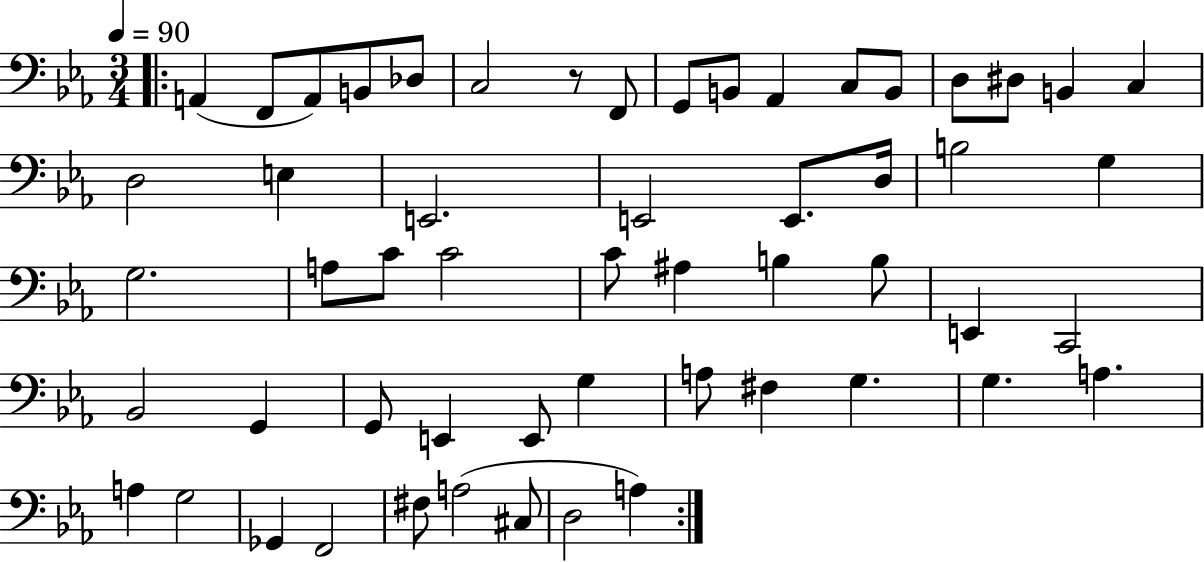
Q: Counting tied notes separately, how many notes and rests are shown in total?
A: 55